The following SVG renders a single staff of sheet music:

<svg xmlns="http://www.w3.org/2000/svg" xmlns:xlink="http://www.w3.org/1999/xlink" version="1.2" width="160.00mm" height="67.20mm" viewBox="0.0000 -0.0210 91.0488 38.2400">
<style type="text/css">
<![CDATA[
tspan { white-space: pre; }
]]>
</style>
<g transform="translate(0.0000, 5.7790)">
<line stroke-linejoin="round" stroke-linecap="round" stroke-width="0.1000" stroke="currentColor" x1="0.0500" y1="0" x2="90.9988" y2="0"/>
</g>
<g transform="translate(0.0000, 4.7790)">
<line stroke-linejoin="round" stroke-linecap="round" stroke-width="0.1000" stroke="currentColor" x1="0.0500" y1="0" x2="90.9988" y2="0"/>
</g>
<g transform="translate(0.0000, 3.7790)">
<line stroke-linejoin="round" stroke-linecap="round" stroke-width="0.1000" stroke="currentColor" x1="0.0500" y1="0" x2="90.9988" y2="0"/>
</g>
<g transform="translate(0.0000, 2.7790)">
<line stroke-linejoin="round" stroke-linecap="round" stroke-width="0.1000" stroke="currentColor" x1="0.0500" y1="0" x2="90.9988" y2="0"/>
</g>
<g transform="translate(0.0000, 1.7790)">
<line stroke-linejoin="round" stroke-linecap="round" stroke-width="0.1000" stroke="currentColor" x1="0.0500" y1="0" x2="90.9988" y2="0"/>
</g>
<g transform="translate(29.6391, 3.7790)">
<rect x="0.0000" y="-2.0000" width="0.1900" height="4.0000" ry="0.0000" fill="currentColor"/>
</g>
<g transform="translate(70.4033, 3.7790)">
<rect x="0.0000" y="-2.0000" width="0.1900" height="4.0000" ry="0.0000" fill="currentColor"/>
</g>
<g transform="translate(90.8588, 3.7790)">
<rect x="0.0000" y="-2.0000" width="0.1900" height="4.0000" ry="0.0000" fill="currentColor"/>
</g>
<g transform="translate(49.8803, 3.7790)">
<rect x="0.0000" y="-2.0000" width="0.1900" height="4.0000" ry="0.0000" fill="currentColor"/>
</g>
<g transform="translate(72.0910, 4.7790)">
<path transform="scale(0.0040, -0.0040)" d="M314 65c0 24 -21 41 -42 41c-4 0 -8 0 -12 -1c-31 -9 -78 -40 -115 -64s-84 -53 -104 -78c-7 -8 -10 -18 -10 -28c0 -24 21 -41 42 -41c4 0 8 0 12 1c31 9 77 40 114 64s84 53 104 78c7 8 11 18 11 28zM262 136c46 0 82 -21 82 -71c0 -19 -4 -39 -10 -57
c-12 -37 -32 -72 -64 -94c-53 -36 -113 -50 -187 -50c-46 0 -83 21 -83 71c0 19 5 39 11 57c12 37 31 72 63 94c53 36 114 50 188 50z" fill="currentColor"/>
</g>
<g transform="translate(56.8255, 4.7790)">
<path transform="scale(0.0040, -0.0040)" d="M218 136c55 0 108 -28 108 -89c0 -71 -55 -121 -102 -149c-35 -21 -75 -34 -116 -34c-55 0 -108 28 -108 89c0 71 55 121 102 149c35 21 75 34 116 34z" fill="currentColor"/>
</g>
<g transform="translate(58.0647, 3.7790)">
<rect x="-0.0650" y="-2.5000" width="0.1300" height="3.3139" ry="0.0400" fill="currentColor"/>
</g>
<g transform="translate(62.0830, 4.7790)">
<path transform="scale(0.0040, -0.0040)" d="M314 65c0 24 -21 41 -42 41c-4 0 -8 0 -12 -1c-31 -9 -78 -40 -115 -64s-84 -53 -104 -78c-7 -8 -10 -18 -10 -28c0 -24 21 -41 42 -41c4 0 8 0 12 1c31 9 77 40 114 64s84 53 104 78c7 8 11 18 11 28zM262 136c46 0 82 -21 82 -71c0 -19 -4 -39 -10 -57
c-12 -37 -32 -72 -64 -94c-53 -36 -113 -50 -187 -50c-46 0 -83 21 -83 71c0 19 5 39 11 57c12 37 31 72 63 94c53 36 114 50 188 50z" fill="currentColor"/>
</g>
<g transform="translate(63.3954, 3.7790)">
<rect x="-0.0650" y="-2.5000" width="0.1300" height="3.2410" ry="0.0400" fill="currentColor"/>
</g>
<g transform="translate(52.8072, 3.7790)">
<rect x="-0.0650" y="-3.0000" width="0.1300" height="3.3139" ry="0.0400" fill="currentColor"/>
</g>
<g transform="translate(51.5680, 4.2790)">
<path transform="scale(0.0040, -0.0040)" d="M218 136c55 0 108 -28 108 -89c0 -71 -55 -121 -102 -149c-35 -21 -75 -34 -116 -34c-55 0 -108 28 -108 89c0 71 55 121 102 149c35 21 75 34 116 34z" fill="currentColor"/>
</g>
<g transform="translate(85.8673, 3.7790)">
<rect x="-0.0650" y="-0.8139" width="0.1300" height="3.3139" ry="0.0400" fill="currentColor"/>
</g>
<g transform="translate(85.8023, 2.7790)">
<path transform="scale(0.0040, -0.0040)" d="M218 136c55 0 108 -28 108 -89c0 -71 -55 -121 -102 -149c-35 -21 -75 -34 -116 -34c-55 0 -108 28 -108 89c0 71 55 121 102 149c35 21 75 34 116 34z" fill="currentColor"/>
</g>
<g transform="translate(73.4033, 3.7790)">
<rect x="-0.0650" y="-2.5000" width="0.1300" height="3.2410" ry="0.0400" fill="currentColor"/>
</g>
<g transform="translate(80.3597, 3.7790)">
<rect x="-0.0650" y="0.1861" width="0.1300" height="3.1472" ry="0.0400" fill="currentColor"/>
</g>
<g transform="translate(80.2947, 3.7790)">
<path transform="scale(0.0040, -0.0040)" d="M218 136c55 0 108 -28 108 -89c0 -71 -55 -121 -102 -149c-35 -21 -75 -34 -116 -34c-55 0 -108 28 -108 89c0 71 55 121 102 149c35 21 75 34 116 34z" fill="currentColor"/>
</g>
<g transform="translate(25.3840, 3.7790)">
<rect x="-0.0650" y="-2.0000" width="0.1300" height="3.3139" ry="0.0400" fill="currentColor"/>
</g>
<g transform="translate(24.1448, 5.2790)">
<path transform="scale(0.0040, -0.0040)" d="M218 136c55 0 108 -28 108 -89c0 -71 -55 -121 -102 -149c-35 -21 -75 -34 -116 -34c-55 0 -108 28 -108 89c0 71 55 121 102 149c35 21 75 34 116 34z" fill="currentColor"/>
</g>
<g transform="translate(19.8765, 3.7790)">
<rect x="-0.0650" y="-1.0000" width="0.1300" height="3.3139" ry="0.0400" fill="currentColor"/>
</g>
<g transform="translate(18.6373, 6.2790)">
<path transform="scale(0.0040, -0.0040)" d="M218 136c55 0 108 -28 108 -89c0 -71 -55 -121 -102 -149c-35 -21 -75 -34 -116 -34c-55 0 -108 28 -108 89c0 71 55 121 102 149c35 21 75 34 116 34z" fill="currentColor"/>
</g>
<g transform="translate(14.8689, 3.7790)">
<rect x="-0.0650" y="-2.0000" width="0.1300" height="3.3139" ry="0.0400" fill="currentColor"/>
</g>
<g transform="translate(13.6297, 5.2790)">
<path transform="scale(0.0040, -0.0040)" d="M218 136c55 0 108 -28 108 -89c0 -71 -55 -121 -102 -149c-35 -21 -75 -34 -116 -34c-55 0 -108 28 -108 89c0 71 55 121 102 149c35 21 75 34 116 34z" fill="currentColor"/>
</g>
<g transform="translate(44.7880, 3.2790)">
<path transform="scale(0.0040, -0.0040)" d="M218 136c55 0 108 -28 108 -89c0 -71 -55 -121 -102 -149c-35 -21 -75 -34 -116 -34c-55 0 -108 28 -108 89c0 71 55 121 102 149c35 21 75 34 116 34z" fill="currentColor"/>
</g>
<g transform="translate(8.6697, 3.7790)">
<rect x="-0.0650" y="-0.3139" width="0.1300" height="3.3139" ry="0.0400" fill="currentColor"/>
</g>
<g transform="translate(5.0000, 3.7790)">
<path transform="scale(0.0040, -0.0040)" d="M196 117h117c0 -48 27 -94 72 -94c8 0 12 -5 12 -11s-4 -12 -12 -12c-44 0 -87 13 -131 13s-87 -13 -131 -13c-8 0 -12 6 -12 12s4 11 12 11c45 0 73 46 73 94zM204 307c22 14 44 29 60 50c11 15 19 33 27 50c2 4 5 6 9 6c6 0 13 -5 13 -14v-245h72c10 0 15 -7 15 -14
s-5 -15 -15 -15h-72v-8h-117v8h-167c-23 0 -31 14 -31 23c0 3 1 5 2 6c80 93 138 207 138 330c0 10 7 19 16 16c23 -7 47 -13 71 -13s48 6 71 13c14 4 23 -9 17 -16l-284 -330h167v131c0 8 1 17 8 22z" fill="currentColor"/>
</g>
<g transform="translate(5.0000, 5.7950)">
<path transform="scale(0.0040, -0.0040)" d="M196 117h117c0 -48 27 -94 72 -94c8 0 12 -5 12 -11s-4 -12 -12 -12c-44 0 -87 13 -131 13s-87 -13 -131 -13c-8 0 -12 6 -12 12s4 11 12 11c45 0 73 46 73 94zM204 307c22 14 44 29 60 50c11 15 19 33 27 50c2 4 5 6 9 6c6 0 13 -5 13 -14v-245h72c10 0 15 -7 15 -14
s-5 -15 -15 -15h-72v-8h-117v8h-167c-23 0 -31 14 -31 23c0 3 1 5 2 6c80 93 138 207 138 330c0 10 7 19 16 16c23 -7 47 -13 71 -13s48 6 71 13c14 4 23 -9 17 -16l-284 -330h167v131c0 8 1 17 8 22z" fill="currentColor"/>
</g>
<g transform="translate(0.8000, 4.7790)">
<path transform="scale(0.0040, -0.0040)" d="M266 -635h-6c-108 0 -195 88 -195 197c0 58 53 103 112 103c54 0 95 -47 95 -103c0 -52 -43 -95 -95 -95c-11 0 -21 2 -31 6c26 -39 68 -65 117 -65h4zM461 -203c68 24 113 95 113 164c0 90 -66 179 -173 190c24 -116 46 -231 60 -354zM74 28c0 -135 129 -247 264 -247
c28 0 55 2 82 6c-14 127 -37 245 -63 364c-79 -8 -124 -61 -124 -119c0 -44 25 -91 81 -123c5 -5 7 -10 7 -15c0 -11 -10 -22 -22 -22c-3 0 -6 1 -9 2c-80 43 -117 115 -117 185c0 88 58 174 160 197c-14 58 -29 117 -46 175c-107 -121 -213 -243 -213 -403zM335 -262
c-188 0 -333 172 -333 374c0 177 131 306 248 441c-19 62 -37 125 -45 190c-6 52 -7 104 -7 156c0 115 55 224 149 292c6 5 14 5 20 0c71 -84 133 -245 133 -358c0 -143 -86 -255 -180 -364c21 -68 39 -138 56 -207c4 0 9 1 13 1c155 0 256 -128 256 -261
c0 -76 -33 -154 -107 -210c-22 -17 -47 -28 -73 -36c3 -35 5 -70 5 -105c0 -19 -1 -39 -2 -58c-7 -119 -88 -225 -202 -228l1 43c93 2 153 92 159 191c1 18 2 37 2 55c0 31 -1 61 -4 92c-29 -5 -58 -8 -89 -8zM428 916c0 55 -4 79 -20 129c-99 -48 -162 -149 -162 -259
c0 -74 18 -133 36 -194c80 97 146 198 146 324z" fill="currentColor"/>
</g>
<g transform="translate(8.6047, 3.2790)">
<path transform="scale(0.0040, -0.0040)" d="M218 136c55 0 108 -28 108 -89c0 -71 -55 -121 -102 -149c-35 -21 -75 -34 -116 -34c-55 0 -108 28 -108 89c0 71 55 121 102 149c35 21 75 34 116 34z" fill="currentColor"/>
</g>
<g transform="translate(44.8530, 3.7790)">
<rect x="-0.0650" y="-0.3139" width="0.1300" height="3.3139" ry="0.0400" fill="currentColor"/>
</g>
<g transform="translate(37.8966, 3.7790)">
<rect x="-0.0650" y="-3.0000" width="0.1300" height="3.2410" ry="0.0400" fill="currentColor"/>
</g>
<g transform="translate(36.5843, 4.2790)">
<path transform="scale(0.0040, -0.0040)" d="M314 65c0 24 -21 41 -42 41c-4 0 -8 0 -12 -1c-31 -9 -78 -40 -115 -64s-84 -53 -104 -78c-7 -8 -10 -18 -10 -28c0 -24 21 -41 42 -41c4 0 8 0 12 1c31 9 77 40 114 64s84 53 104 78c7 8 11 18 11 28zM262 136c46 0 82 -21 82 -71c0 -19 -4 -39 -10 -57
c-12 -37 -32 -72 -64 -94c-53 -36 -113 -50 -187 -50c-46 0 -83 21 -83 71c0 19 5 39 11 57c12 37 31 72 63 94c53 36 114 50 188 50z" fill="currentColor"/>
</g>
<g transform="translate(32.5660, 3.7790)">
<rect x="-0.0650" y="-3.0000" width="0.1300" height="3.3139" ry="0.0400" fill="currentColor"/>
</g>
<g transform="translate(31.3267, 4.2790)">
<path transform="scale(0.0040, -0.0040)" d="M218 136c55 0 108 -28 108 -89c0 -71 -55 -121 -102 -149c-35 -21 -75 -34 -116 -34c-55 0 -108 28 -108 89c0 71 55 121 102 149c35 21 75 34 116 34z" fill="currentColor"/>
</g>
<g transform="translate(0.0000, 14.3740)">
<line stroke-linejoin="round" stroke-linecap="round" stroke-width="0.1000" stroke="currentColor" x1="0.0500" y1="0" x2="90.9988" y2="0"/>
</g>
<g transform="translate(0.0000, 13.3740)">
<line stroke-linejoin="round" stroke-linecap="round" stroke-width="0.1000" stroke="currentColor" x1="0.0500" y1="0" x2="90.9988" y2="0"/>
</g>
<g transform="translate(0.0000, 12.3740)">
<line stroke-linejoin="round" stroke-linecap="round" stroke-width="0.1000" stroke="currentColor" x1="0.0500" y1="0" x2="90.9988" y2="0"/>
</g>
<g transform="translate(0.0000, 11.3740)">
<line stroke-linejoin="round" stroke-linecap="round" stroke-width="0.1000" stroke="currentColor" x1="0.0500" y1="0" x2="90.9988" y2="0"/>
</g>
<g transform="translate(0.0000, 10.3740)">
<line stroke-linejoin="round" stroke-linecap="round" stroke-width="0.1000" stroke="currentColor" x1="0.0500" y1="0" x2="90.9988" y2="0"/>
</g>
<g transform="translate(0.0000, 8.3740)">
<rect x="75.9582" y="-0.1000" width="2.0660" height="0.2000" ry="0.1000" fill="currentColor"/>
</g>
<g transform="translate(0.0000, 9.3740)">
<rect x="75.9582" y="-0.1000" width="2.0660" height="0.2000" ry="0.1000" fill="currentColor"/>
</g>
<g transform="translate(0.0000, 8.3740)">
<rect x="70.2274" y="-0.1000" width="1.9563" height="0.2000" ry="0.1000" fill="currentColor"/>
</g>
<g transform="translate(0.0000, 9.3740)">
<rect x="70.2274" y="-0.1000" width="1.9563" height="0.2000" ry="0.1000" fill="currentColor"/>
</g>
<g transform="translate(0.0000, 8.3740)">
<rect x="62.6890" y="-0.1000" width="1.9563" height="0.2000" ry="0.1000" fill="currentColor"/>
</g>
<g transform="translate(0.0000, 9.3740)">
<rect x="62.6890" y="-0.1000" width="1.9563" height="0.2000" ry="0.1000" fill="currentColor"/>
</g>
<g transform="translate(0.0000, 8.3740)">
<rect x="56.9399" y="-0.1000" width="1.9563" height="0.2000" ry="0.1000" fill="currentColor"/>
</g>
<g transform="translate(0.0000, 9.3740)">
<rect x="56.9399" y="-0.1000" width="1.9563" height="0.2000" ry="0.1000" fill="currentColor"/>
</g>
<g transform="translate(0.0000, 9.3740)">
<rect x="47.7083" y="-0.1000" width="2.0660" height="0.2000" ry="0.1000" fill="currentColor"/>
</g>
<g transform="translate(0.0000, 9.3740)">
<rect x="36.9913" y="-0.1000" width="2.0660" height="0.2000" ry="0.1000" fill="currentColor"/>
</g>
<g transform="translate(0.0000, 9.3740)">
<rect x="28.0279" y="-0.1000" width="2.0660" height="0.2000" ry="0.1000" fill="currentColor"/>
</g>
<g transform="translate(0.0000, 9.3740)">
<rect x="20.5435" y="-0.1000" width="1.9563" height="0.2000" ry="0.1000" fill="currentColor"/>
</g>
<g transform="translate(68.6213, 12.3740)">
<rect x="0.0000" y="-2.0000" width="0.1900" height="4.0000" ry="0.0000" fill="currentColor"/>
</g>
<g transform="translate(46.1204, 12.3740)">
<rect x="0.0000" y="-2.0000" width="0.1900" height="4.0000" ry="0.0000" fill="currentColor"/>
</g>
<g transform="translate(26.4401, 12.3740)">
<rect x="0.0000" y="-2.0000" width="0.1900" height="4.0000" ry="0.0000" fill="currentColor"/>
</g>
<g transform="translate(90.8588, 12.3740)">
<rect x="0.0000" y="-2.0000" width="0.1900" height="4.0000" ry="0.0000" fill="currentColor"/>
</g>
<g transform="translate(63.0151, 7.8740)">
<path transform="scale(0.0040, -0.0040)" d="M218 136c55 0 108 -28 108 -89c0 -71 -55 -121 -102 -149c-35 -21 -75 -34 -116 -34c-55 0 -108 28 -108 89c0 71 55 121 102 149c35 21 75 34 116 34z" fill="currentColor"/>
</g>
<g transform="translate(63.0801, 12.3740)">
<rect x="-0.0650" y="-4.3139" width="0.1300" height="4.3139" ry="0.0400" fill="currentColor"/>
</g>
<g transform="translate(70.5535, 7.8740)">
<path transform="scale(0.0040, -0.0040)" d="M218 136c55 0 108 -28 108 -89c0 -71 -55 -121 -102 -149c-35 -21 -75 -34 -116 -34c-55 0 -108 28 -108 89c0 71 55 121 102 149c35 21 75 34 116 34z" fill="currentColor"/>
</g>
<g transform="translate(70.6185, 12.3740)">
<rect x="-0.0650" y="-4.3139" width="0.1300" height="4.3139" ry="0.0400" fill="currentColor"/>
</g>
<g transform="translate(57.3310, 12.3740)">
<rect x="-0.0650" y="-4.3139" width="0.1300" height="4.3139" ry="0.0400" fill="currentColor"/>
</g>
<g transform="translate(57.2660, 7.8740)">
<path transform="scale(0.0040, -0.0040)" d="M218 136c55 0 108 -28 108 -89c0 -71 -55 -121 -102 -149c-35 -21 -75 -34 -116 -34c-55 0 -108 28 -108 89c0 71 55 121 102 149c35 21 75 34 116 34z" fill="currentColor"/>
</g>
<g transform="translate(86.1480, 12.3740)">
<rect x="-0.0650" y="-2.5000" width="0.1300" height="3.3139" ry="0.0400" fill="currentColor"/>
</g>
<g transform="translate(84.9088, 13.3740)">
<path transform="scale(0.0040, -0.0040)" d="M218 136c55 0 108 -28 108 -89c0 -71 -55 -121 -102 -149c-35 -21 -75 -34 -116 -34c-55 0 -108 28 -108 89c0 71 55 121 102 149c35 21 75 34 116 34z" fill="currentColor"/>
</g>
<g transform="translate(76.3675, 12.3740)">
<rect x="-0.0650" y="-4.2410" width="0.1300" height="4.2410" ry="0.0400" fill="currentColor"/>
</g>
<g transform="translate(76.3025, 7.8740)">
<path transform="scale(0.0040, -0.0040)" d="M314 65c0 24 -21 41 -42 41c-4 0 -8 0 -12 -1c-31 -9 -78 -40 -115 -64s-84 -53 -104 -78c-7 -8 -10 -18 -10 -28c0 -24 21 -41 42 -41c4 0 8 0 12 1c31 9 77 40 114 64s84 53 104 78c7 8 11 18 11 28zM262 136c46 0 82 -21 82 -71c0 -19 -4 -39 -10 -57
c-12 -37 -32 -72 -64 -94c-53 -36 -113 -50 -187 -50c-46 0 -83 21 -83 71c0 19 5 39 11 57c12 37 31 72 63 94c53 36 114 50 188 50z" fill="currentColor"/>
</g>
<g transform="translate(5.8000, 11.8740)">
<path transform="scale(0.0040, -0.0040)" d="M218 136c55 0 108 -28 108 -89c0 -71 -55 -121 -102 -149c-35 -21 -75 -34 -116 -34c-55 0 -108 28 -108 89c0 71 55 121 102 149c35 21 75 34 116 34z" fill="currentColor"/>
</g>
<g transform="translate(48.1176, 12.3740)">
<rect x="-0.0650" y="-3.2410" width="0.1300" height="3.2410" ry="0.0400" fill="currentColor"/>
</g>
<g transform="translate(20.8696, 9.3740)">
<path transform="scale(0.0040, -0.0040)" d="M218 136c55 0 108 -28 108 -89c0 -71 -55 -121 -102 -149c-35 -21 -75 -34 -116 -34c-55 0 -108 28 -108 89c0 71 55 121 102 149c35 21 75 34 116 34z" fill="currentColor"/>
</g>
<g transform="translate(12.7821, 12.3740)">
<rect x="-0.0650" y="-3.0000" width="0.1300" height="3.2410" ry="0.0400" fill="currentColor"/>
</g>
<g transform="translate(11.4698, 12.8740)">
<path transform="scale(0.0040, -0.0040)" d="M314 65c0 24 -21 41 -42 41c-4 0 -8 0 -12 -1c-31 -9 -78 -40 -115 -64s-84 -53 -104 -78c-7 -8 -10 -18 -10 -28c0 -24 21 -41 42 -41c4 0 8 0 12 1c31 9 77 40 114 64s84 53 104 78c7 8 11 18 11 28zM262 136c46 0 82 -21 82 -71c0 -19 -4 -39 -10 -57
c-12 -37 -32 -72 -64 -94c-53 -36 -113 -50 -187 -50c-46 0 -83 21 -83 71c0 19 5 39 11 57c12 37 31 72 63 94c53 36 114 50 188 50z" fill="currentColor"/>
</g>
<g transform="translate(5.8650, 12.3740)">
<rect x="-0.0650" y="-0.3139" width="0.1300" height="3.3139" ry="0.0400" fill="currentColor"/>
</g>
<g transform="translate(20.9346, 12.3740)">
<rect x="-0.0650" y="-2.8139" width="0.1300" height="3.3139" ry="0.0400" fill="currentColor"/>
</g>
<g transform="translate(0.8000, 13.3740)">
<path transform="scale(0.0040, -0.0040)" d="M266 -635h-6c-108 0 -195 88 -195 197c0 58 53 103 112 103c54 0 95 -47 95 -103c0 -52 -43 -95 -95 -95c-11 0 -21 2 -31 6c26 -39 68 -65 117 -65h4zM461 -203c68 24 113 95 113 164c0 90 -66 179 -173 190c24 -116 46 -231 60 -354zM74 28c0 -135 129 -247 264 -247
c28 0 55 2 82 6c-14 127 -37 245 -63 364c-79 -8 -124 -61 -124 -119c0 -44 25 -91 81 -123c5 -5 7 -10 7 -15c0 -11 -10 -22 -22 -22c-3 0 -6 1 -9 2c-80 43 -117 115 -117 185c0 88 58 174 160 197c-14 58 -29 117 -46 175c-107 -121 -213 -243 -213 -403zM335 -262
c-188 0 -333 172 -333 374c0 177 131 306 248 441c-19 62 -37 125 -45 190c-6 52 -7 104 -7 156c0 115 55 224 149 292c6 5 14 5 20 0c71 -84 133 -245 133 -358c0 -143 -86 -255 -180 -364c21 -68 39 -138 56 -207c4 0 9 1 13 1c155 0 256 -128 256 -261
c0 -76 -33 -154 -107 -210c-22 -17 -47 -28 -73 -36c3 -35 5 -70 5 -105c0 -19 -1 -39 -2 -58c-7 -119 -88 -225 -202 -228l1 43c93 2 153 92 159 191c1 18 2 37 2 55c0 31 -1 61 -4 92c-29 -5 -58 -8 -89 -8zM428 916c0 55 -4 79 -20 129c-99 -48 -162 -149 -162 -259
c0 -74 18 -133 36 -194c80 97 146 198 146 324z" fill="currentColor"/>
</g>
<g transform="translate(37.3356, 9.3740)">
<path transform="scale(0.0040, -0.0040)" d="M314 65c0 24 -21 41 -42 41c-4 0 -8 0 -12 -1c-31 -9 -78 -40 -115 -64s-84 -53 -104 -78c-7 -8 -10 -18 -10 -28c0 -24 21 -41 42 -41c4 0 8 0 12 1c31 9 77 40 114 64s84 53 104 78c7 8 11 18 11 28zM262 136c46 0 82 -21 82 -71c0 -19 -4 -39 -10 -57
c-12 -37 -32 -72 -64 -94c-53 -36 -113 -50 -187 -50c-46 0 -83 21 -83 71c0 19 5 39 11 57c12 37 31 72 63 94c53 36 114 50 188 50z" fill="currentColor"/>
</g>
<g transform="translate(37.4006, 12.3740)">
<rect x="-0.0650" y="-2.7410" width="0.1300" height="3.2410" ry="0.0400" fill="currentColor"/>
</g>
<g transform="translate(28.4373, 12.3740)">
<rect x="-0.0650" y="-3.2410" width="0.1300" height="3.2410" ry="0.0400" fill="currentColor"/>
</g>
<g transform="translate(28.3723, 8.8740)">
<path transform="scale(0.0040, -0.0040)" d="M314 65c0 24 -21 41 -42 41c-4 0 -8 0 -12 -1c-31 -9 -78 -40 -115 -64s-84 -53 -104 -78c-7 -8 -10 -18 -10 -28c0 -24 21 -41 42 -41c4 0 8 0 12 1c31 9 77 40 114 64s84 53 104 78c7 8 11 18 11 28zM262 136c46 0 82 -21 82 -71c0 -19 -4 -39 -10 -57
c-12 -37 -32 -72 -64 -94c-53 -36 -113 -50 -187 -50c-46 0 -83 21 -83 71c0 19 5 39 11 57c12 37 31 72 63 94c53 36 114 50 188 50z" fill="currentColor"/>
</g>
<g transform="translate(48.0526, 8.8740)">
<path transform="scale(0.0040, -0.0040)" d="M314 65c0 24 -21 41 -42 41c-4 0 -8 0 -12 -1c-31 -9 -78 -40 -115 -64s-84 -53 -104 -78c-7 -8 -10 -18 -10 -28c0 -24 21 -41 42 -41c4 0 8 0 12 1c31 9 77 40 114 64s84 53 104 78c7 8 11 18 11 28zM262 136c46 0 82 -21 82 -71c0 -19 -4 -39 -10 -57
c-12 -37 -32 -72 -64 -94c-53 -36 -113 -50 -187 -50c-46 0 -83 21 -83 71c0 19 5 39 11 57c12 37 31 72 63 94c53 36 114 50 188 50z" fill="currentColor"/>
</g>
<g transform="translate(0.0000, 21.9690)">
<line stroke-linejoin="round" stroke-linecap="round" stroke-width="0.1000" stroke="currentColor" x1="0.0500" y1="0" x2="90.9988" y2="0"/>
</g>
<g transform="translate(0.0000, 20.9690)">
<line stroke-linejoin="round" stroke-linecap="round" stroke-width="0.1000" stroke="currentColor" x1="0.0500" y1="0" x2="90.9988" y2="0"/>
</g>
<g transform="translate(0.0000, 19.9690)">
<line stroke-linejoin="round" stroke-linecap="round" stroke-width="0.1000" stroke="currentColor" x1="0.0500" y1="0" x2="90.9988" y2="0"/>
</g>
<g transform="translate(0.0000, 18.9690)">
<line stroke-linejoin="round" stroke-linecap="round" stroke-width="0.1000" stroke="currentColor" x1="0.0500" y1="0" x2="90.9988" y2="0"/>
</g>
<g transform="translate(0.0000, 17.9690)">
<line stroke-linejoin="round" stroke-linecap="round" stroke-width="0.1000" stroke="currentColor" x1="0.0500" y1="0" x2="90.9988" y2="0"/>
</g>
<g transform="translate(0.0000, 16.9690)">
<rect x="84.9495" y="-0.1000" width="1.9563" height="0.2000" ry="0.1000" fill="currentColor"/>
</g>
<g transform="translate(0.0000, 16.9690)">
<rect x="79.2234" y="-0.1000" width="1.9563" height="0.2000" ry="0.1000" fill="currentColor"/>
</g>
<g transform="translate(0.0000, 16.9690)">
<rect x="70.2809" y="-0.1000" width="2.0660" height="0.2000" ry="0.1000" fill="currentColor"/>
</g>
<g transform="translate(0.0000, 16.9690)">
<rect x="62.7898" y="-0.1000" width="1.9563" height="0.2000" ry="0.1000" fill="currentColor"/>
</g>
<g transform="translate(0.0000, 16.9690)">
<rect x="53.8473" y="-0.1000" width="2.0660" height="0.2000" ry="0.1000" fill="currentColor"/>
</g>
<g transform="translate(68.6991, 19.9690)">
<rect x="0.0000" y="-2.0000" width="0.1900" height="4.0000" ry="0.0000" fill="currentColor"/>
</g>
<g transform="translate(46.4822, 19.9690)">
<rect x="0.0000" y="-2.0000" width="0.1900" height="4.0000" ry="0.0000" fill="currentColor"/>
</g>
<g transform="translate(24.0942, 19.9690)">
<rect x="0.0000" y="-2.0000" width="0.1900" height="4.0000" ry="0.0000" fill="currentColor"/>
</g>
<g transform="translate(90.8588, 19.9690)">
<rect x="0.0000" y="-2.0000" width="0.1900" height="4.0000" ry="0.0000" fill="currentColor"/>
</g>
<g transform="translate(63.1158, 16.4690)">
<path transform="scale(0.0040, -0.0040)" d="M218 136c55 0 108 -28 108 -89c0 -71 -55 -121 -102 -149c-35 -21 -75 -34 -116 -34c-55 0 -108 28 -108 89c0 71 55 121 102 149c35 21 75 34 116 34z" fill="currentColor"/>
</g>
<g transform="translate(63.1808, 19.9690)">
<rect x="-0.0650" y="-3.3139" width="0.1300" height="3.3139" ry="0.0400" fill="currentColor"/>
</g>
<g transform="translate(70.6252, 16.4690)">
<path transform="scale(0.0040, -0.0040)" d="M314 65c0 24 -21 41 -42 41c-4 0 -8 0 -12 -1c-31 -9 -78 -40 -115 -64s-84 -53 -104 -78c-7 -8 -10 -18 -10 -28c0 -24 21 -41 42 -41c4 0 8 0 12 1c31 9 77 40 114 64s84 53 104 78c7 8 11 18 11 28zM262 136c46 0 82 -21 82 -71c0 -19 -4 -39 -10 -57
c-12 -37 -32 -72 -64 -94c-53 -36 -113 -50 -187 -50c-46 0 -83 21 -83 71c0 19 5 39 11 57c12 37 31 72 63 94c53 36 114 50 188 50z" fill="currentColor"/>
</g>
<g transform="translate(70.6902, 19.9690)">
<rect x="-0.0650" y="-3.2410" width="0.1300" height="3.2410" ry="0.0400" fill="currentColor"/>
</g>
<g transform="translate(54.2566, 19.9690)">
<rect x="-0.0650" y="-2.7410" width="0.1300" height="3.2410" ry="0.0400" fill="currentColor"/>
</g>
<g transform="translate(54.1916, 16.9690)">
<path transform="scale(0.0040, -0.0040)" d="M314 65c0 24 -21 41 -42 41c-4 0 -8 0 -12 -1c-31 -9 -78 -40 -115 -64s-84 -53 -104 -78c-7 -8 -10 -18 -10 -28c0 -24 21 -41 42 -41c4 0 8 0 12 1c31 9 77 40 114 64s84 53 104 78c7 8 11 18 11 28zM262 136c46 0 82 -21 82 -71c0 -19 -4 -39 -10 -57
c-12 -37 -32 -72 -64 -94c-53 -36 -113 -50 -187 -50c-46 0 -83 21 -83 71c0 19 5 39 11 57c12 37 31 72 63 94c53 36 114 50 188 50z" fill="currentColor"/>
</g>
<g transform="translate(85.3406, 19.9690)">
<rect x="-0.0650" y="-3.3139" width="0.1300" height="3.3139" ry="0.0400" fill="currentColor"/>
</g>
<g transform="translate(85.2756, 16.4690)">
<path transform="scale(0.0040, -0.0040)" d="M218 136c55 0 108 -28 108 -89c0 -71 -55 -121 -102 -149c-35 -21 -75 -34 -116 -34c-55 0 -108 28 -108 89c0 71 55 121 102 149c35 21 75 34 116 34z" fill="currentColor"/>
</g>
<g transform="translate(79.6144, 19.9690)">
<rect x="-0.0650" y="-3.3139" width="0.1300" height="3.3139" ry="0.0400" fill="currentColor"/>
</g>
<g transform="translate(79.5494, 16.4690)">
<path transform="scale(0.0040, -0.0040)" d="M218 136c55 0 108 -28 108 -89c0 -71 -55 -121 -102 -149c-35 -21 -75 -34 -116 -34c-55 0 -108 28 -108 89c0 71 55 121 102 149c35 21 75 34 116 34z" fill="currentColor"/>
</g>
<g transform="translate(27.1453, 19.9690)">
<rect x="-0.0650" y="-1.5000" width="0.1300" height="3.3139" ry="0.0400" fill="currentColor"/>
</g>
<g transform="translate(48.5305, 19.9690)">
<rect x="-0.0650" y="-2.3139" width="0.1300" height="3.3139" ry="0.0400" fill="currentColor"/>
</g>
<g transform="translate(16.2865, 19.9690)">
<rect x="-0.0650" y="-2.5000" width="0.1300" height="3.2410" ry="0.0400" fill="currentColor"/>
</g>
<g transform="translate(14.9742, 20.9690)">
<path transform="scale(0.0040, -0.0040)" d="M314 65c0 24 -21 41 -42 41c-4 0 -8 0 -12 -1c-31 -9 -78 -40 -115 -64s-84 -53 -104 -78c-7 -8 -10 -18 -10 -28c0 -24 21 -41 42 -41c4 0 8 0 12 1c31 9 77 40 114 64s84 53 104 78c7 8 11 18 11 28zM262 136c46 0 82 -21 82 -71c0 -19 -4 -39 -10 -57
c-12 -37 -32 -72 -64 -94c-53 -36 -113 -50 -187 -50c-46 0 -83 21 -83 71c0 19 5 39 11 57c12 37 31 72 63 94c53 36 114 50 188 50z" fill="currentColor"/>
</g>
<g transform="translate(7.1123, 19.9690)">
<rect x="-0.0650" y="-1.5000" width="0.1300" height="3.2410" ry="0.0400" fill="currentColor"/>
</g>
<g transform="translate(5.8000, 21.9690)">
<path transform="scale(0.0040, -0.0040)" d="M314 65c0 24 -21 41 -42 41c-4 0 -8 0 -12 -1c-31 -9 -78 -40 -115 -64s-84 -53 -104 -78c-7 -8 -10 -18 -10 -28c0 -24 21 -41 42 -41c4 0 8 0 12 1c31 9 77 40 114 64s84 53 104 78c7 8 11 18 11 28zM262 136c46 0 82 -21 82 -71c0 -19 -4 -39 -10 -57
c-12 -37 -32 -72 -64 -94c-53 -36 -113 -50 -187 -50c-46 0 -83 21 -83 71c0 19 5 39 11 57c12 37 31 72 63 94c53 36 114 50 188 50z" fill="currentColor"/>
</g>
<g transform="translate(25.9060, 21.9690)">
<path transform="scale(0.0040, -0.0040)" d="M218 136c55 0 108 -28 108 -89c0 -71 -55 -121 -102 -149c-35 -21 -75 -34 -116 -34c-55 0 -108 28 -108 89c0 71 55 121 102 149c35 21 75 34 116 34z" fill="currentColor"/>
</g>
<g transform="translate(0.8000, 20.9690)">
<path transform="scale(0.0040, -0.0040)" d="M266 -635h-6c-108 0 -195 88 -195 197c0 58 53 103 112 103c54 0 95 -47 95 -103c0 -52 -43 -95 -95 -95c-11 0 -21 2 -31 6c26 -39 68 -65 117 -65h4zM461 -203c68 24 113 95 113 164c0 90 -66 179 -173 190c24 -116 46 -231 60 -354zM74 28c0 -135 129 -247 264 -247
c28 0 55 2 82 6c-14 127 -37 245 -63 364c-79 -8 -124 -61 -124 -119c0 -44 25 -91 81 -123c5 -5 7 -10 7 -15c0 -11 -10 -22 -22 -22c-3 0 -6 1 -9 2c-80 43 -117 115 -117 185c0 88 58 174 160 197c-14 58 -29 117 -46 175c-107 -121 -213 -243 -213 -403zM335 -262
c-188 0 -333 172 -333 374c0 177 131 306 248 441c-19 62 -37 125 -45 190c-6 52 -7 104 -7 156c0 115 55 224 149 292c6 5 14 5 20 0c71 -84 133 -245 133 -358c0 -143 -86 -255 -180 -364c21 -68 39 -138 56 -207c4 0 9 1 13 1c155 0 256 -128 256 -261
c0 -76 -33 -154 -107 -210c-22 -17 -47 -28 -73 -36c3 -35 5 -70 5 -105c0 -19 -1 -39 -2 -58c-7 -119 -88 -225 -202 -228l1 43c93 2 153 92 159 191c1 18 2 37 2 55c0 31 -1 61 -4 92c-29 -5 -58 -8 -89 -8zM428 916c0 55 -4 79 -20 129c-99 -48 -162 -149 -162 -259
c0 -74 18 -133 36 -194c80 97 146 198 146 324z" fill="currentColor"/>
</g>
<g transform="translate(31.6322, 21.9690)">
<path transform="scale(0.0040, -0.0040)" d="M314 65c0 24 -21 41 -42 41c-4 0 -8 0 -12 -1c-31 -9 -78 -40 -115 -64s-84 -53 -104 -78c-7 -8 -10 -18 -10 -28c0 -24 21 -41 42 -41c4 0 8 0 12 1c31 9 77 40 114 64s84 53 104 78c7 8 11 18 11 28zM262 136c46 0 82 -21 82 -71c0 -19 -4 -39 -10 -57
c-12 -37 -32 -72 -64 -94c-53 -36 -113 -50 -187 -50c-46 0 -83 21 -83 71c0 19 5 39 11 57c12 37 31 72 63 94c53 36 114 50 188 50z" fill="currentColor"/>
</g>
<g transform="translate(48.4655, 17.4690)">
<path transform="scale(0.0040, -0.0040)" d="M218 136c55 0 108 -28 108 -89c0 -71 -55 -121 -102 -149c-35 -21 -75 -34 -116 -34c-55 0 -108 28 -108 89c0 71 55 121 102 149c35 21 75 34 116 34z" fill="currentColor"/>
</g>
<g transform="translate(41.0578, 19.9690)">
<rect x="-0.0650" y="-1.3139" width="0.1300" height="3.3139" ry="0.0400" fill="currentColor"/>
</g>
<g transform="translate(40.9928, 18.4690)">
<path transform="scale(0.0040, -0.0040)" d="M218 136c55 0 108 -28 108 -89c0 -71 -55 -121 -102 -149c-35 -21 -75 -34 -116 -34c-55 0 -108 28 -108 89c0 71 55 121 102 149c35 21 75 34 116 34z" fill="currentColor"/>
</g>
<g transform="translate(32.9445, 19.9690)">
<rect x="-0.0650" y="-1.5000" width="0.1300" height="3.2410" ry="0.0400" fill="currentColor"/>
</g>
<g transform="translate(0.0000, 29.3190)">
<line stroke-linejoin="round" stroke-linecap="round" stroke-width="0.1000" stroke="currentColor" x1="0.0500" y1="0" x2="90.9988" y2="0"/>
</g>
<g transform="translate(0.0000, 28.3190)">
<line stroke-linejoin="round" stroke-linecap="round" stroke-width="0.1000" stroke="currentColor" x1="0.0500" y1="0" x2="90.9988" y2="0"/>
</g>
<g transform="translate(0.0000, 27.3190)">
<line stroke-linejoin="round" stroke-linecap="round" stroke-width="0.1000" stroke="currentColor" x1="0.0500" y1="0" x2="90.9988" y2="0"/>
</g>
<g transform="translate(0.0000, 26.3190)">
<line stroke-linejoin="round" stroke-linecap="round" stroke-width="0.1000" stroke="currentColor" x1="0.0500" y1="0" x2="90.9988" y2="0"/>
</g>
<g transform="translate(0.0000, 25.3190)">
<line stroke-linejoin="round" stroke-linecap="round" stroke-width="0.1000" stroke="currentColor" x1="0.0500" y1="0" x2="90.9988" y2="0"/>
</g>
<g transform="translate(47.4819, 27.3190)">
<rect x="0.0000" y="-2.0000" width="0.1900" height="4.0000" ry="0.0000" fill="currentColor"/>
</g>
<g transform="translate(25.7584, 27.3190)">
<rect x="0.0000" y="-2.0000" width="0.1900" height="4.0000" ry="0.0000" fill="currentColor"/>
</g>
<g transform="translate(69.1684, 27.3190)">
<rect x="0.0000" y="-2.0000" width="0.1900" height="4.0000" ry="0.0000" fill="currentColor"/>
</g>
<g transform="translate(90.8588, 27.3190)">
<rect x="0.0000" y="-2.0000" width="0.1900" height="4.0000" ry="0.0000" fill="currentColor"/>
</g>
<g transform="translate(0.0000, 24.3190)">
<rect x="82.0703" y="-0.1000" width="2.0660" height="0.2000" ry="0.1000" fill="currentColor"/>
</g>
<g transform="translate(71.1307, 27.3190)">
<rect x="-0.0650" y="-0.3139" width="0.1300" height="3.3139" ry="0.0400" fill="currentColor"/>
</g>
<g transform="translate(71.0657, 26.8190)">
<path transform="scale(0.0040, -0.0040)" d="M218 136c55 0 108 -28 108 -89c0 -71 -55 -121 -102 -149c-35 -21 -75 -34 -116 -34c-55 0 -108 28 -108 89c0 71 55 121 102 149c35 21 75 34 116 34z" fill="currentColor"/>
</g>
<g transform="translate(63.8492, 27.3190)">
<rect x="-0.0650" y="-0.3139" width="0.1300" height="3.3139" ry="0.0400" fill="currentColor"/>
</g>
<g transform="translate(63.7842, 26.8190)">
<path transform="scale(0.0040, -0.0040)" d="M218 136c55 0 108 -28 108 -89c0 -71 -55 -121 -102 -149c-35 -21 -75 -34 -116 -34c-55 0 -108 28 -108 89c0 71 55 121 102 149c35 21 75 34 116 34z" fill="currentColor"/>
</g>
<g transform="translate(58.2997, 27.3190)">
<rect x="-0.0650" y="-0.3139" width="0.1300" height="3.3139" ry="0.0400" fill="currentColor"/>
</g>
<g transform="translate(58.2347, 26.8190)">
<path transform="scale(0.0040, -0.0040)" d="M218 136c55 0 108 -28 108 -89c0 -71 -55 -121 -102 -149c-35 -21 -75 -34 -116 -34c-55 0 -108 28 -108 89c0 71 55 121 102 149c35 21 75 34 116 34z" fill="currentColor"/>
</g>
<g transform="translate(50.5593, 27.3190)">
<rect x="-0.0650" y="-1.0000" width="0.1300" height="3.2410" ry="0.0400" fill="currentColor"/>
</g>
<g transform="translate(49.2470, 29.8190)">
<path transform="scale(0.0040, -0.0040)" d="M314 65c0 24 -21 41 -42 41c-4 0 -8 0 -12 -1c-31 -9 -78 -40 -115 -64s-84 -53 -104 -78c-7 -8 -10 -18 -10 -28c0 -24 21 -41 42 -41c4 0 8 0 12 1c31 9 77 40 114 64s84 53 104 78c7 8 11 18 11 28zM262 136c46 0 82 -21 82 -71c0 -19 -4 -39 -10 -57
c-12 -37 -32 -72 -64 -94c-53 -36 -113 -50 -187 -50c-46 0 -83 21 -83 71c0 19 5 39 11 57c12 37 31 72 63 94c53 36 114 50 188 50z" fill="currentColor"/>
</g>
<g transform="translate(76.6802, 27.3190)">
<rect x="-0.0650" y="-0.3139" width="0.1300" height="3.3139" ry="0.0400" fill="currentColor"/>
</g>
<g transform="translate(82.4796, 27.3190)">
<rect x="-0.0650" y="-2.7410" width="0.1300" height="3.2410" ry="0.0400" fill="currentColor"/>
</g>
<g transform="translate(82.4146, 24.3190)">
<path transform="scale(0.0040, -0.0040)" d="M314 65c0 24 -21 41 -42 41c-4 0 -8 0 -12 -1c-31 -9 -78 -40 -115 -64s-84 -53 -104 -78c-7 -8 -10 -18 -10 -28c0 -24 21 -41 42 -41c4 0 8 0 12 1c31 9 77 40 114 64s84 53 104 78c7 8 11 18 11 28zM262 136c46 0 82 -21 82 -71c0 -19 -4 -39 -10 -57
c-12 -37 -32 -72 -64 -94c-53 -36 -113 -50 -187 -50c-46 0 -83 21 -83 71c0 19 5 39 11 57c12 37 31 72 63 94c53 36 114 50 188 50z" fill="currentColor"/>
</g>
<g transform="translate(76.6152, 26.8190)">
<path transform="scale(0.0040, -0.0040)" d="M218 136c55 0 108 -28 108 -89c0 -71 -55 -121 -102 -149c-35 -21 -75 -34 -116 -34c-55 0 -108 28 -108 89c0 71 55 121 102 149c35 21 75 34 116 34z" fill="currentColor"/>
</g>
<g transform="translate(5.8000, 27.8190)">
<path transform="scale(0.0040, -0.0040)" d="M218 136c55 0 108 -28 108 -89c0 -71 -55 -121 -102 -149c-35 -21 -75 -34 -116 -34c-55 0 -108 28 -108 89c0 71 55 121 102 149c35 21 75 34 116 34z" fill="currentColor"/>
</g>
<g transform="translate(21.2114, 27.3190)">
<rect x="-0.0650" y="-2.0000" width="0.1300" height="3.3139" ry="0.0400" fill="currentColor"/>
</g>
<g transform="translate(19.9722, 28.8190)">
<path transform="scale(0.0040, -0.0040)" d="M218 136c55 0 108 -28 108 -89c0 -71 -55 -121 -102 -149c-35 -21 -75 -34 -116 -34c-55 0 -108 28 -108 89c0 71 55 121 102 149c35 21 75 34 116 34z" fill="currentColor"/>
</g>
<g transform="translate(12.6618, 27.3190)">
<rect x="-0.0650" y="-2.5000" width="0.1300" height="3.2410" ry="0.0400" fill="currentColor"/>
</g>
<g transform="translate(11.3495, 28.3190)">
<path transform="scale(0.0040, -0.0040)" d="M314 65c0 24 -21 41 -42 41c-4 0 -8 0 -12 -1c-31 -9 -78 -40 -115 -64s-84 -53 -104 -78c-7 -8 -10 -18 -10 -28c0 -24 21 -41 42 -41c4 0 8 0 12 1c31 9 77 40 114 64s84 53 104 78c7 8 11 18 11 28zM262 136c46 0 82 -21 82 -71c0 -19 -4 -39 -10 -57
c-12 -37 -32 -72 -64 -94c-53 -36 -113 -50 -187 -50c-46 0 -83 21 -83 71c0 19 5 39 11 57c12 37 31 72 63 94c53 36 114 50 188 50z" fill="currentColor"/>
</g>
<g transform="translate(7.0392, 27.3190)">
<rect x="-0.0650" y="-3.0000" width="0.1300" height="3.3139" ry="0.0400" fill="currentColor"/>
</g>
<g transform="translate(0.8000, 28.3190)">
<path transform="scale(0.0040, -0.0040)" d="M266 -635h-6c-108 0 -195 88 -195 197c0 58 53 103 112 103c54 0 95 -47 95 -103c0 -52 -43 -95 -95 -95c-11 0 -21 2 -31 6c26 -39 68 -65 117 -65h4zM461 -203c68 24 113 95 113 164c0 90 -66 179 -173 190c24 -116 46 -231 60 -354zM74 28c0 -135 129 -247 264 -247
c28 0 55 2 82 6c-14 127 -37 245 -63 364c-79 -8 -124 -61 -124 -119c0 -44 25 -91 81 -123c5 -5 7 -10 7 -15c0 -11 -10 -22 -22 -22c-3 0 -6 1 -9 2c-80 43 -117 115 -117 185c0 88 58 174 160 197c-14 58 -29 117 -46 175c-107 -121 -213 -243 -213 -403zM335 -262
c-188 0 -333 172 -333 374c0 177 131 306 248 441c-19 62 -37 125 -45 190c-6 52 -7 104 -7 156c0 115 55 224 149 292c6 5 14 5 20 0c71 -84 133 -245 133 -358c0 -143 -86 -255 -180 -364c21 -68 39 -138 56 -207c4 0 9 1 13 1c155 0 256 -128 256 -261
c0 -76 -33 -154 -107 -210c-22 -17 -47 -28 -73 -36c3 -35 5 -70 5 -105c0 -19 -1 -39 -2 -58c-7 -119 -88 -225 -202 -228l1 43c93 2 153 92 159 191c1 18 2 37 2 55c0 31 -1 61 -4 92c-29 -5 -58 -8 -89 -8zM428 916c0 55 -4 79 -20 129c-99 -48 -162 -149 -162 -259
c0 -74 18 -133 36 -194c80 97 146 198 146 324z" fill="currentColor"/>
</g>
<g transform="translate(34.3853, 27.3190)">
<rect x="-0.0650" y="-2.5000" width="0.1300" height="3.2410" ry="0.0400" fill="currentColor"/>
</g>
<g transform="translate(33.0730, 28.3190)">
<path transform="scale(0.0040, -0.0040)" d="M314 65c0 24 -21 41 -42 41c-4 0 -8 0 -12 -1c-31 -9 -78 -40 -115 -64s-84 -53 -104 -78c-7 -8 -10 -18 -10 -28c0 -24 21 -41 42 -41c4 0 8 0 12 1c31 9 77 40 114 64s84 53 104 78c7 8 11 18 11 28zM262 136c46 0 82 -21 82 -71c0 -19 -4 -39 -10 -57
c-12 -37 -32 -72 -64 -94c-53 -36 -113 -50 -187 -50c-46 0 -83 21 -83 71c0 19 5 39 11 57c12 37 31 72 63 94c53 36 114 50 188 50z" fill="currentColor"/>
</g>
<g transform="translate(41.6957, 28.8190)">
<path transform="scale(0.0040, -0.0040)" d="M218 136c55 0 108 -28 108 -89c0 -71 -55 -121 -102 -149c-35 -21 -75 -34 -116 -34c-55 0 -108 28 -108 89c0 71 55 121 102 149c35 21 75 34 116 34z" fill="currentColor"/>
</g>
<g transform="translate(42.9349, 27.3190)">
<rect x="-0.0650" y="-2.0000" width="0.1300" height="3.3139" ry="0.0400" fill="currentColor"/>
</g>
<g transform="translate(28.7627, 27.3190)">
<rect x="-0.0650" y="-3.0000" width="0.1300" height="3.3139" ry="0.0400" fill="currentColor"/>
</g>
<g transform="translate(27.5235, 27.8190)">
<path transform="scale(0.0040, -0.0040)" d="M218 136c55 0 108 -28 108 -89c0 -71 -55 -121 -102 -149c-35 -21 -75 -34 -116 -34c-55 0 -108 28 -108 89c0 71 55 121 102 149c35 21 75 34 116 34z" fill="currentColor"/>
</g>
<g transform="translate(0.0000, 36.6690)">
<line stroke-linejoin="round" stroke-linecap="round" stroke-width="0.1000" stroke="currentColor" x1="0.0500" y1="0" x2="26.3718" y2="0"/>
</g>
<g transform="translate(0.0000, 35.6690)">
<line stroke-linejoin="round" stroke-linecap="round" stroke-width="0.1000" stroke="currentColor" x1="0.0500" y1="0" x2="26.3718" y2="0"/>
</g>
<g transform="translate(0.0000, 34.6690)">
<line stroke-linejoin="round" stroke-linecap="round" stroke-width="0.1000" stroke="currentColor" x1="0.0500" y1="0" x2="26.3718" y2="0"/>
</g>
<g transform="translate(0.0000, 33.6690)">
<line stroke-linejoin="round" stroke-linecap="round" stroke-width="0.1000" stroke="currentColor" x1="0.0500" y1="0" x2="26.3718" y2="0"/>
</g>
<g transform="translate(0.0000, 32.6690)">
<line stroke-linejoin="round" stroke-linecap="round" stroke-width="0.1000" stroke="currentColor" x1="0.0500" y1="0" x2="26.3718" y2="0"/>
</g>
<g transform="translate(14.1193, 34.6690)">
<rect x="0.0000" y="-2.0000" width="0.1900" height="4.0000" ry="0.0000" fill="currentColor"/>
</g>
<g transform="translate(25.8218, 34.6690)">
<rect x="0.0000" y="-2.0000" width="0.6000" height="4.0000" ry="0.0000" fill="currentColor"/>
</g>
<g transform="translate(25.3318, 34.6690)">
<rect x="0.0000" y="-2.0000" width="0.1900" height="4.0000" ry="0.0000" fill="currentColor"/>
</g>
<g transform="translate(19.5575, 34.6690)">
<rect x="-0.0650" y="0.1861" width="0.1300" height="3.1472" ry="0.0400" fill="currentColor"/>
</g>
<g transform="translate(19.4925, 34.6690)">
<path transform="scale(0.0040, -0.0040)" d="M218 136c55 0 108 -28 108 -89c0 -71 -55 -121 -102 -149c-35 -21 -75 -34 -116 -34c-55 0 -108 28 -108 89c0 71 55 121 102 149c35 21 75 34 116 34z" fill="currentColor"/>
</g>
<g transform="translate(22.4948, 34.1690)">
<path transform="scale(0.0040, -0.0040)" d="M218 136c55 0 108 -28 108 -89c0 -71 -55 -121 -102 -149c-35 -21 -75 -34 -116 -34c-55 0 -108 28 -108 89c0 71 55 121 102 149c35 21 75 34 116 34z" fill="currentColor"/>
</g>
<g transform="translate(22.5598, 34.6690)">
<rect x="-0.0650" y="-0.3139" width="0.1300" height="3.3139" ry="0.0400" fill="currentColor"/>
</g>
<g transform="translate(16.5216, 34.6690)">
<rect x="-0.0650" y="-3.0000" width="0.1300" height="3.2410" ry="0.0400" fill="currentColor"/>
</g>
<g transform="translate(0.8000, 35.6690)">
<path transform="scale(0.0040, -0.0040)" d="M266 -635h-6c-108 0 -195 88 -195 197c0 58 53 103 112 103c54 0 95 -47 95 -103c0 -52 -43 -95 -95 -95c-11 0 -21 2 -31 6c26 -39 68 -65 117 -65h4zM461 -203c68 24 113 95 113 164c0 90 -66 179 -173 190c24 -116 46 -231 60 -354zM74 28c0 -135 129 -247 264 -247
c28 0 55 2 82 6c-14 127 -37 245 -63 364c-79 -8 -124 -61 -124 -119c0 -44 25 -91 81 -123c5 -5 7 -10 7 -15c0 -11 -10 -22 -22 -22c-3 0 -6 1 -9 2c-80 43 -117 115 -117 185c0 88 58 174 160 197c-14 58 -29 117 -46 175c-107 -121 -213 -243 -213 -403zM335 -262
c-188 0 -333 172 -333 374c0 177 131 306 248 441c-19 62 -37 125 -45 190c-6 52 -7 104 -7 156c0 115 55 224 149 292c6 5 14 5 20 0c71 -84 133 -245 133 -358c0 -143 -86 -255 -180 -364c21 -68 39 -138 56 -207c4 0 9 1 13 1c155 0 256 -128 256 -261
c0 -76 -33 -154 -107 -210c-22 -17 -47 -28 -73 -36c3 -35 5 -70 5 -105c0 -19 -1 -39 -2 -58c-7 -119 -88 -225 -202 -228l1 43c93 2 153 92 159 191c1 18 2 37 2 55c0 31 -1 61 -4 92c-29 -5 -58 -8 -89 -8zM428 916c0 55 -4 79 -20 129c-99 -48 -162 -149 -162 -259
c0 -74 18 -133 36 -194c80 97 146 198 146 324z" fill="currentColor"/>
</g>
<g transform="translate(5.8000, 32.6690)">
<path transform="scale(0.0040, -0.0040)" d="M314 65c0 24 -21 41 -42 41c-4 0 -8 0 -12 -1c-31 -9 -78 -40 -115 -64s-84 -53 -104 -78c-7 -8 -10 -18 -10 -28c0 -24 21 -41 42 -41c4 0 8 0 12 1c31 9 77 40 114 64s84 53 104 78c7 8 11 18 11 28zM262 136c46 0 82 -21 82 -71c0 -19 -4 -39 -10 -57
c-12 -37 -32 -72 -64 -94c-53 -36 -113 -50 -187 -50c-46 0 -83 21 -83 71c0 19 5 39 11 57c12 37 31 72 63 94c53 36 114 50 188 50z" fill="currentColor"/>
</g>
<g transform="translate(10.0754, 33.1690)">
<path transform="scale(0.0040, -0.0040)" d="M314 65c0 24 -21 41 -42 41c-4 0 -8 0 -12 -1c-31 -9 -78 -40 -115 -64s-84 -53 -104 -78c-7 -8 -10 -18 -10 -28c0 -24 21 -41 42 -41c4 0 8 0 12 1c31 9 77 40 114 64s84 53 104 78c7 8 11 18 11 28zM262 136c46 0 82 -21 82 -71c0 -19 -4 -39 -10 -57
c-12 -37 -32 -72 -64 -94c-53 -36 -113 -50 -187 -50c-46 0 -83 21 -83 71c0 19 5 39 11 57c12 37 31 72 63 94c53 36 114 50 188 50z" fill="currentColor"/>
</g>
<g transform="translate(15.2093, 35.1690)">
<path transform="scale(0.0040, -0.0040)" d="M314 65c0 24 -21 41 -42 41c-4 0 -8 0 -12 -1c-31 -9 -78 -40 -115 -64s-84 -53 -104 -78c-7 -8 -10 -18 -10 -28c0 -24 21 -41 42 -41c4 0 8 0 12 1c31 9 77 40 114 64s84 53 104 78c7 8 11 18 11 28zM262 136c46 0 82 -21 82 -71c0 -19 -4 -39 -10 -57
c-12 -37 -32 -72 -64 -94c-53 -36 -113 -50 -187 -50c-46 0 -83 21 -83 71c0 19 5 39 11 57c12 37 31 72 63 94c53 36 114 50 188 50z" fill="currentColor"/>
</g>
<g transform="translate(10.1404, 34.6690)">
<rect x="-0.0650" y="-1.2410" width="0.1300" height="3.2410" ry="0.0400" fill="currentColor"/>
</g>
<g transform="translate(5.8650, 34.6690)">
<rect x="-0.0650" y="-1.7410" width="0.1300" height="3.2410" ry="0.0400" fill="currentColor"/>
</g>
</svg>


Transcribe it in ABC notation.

X:1
T:
M:4/4
L:1/8
K:C
c2 F2 D2 F2 | A2 A4 c2 | A2 G2 G4 | G4 B2 d2 |
c2 A4 a2 | b4 a4 | b4 d'2 d'2 | d'2 d'4 G2 |
E4 G4 | E2 E4 e2 | g2 a4 b2 | b4 b2 b2 |
A2 G4 F2 | A2 G4 F2 | D4 c2 c2 | c2 c2 a4 |
f4 e4 | A4 B2 c2 |]